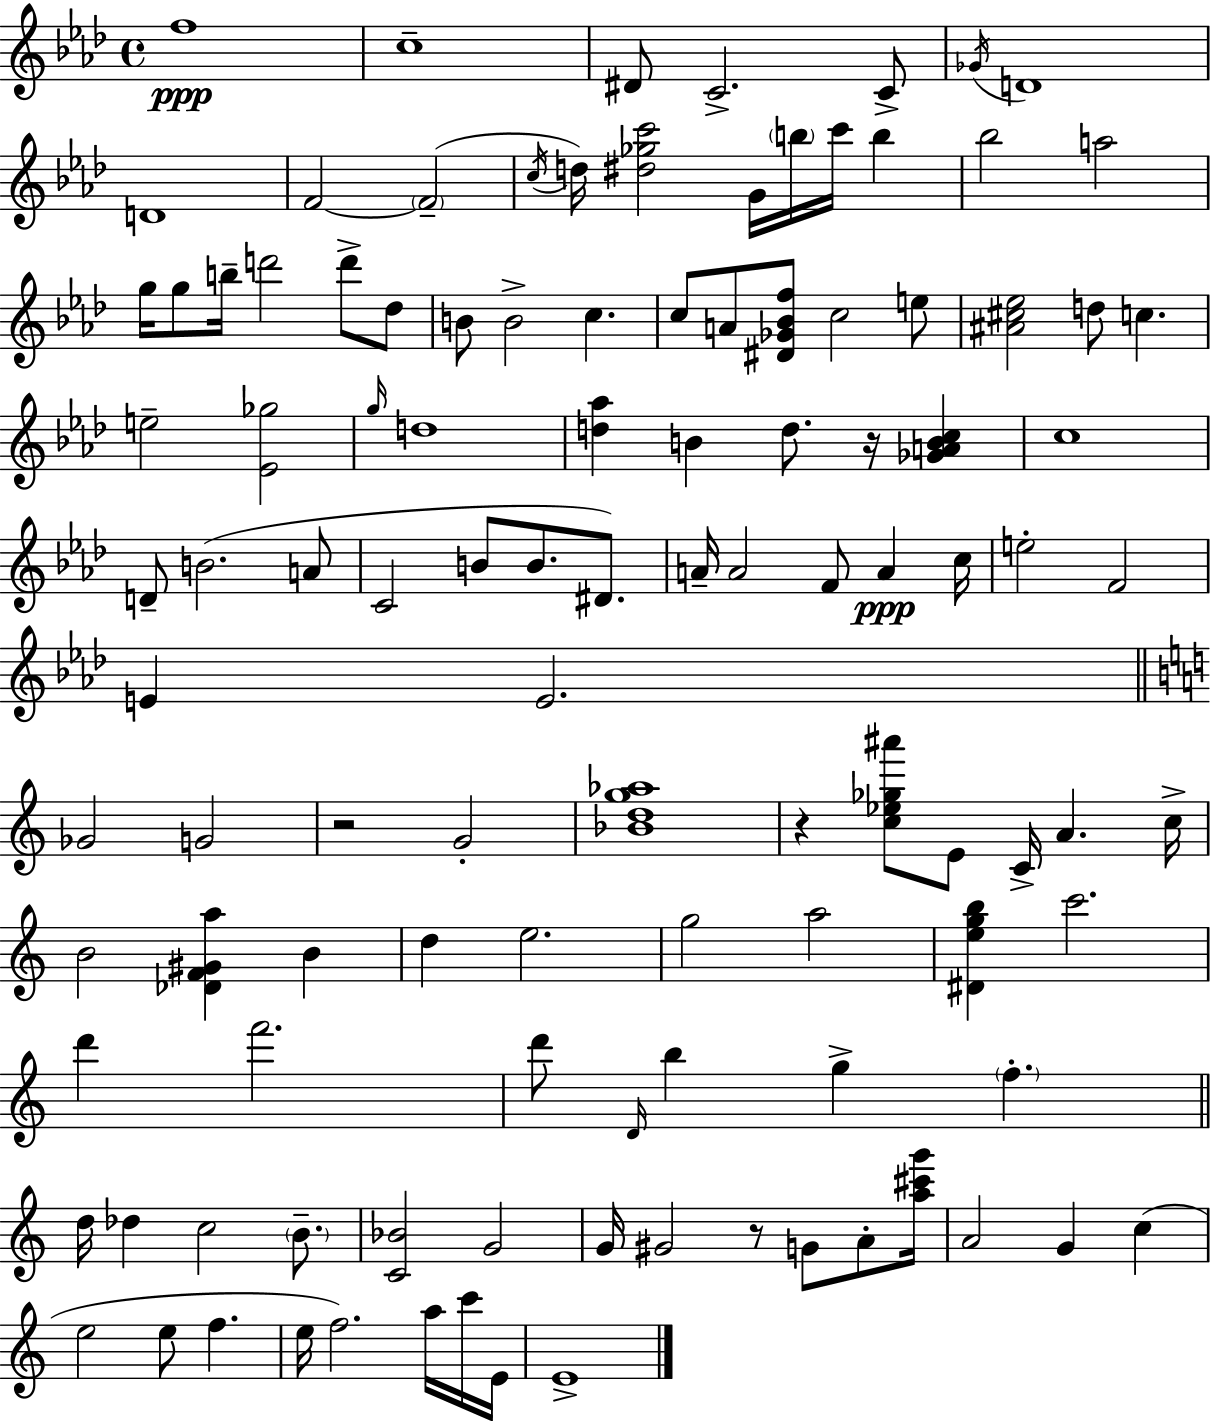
X:1
T:
M:C
L:1/8
K:Fm
!ppp!f8 | !tenuto!c8 | ^D !accent!C6 !accent!C | {/_G/2} =D8 |
=D8 | F4- (!tenuto!F4 | {/c/2} =d/2) [^d_gc']4 =G/2 =b/2 c'/2 =b2 | b4 =a4 |
g/2 g !tenuto!=b/2 =d'4 !accent!=d' _d | =B !accent!=B4 c3 | c =A [^D_GBf] c4 =e | [^A^ce]4 =d =c3 |
!tenuto!=e4 [_E_g]4 | {g/2} =d8 | [=da]2 =B2 =d3/2 z/2 [_G=A=Bc]2 | c8 |
!tenuto!=D (=B6 =A | C4 =B =B3/2 ^D3/2) | !tenuto!=A/2 =A4 F !ppp!=A2 c/2 | .=e4 F4 |
=E2 =E6 ||
K:C
_G4 =G4 | z4 .G4 | [_Bdg_a]8 | z2 [c_e_g^a'] =E !accent!C/2 =A3 !accent!c/2 |
B4 [_DF^Ga]2 B2 | d2 e6 | g4 a4 | [^Degb]2 c'6 |
d'2 f'6 | d' {D/2} b2 !accent!g2 .f3 ||
K:C
d/2 _d2 c4 !tenuto!B3/2 | [C_B]4 G4 | G/2 ^G4 z =G .A [a^c'=g']/2 | A4 G2 (c2 |
e4 e f3 | e/2 f6) a/2 c'/2 E/2 | !accent!E8 |]